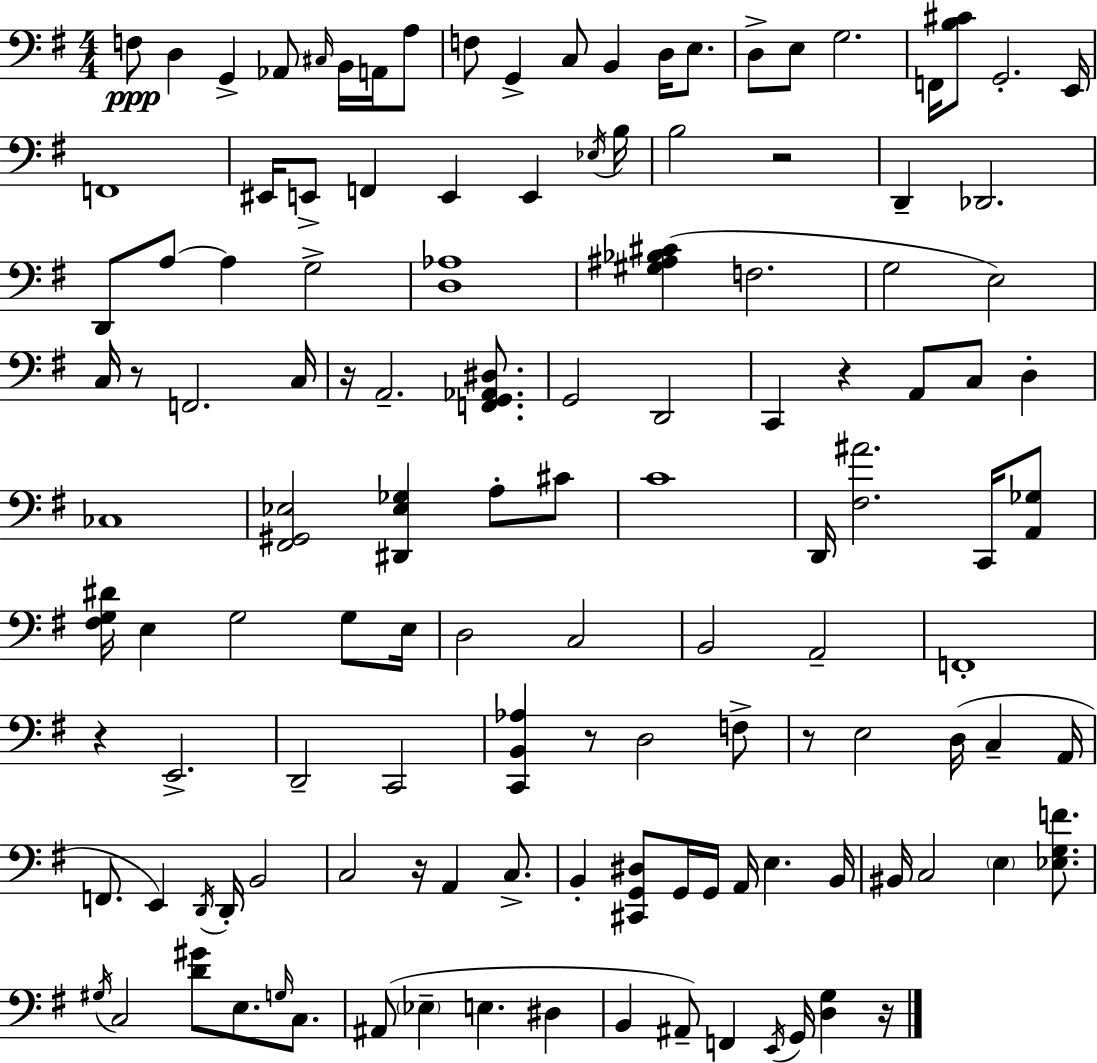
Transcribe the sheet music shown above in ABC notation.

X:1
T:
M:4/4
L:1/8
K:G clef=bass
!ppp!=F, D,2 !accent!G,,2 _A,, {^C,/2} B,,/2 =A,,/2 =A, | =F, !accent!G,,2 C, B,,2 D,/2 E,3/2 | !accent!D, E, G,6 | =F,,/2 [B,^C] .G,,6 E,,/2 |
=F,,8 | ^E,,/2 !accent!=E,, =F,,2 =E,,2 =E,,2 {/_E,/2} B,/2 | B,4 z4 | !tenuto!D,,2 _D,,6 |
D,, A,- A,2 !accent!G,4 | [D,_A,]8 | ([^G,^A,_B,^C]2 =F,6 | G,4 E,4) |
C,/2 z =F,,6 C,/2 | z/2 !tenuto!A,,6 [=F,,G,,_A,,^D,]3/2 | G,,4 D,,4 | C,,2 z2 A,, C, .D,2 |
_C,8 | [F,,^G,,_E,]4 [^D,,_E,_G,]2 .A, ^C | C8 | D,,/2 [F,^A]6 C,,/2 [=A,,_G,] |
[F,G,^D]/2 E,2 G,4 G, E,/2 | D,4 C,4 | B,,4 !tenuto!A,,4 | .=F,,8 |
z2 !accent!E,,6 | !tenuto!D,,4 C,,4 | [C,,B,,_A,]2 z D,4 !accent!=F, | z E,4 (D,/2 !tenuto!C,2 A,,/2 |
=F,,3/2 E,,2) {/D,,/2} .D,,/2 B,,4 | C,4 z/2 A,,2 !accent!C,3/2 | .B,,2 [^C,,G,,^D,] G,,/2 G,,/2 A,,/2 E,3 B,,/2 | ^B,,/2 C,4 E,2 [_E,G,=F]3/2 |
{/^G,/2} C,4 [D^G] E,3/2 {=G,/2} C,3/2 | (^A,, !tenuto!_E,2 =E,3 ^D,2 | B,,2 !tenuto!^A,,) =F,,2 {/E,,/2} G,,/2 [D,G,]2 z/2 |]